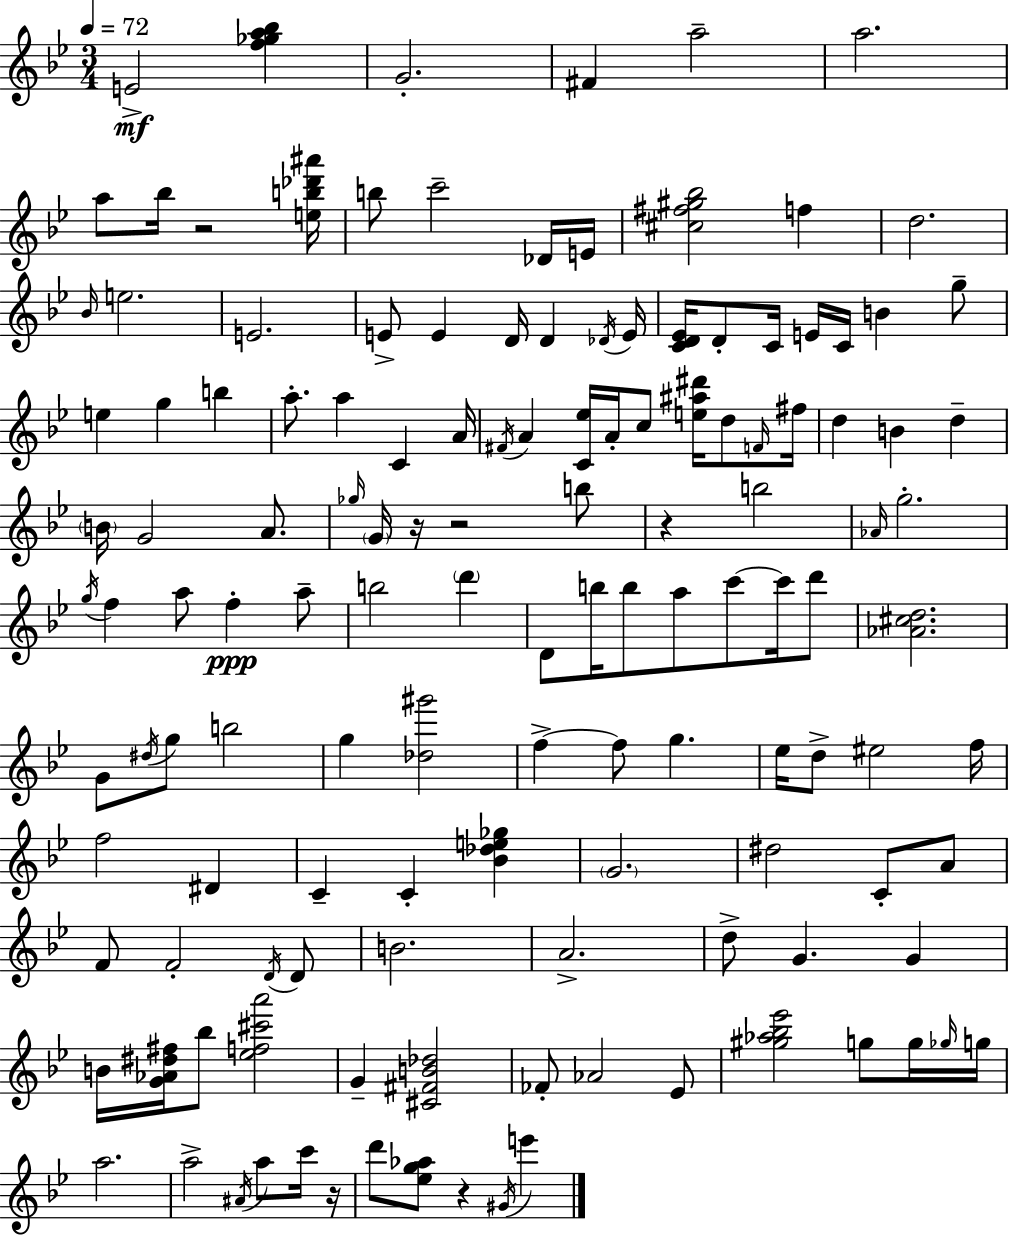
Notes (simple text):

E4/h [F5,Gb5,A5,Bb5]/q G4/h. F#4/q A5/h A5/h. A5/e Bb5/s R/h [E5,B5,Db6,A#6]/s B5/e C6/h Db4/s E4/s [C#5,F#5,G#5,Bb5]/h F5/q D5/h. {Bb4/s} E5/h. E4/h. E4/e E4/q D4/s D4/q {Db4/s} E4/s [C4,D4,Eb4]/s D4/e C4/s E4/s C4/s B4/q G5/e E5/q G5/q B5/q A5/e. A5/q C4/q A4/s {F#4/s} A4/q [C4,Eb5]/s A4/s C5/e [E5,A#5,D#6]/s D5/e {F4/s} F#5/s D5/q B4/q D5/q B4/s G4/h A4/e. {Gb5/s} G4/s R/s R/h B5/e R/q B5/h {Ab4/s} G5/h. {G5/s} F5/q A5/e F5/q A5/e B5/h D6/q D4/e B5/s B5/e A5/e C6/e C6/s D6/e [Ab4,C#5,D5]/h. G4/e {D#5/s} G5/e B5/h G5/q [Db5,G#6]/h F5/q F5/e G5/q. Eb5/s D5/e E#5/h F5/s F5/h D#4/q C4/q C4/q [Bb4,Db5,E5,Gb5]/q G4/h. D#5/h C4/e A4/e F4/e F4/h {D4/s} D4/e B4/h. A4/h. D5/e G4/q. G4/q B4/s [G4,Ab4,D#5,F#5]/s Bb5/e [Eb5,F5,C#6,A6]/h G4/q [C#4,F#4,B4,Db5]/h Fb4/e Ab4/h Eb4/e [G#5,Ab5,Bb5,Eb6]/h G5/e G5/s {Gb5/s} G5/s A5/h. A5/h {A#4/s} A5/e C6/s R/s D6/e [Eb5,G5,Ab5]/e R/q {G#4/s} E6/q